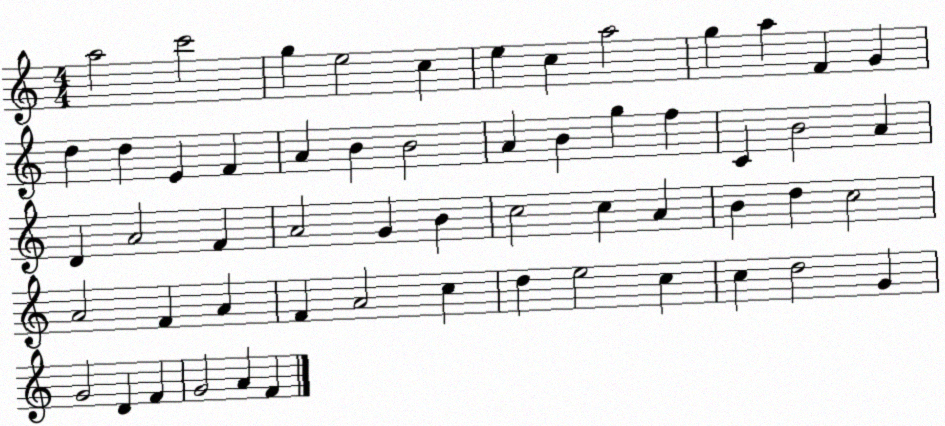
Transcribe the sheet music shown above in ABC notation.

X:1
T:
M:4/4
L:1/8
K:C
a4 c'4 | g2 e4 c2 | e2 c2 a4 | g2 a2 F2 G2 |
d2 d2 E2 F2 | A2 B2 B4 | A2 B2 g2 f2 | C2 B4 A2 |
D2 A4 F2 | A4 G2 B2 | c4 c2 A2 | B2 d2 c4 |
A4 F2 A2 | F2 A4 c2 | d2 e4 c2 | c2 d4 G2 |
G4 D2 F2 | G4 A2 F2 |]